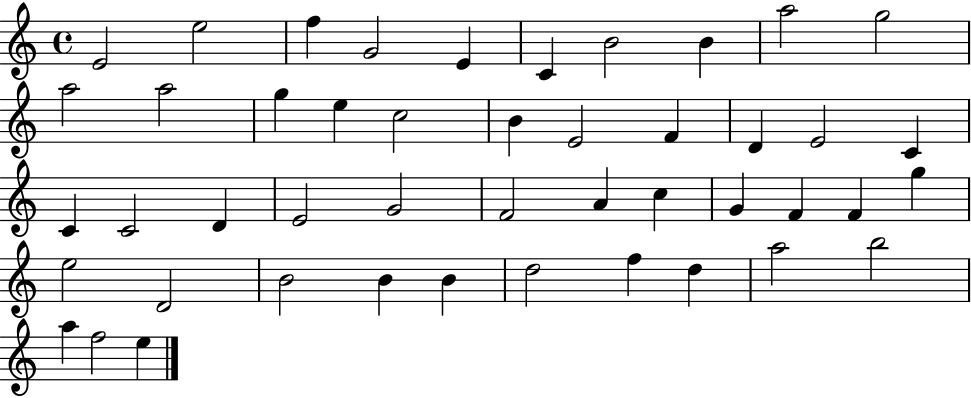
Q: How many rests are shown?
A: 0